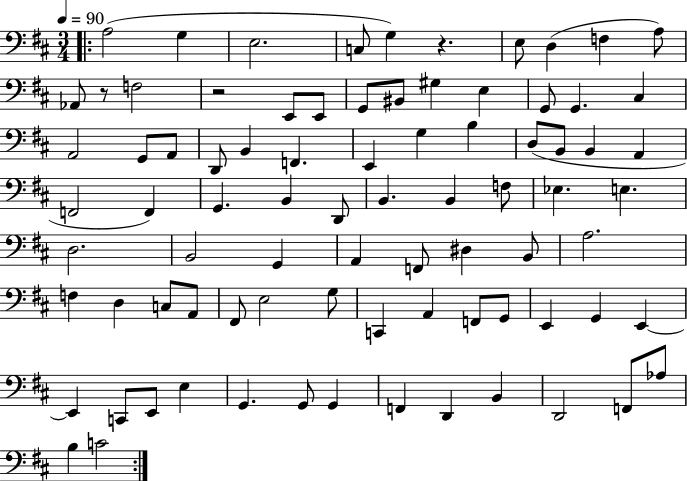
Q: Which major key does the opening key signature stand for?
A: D major